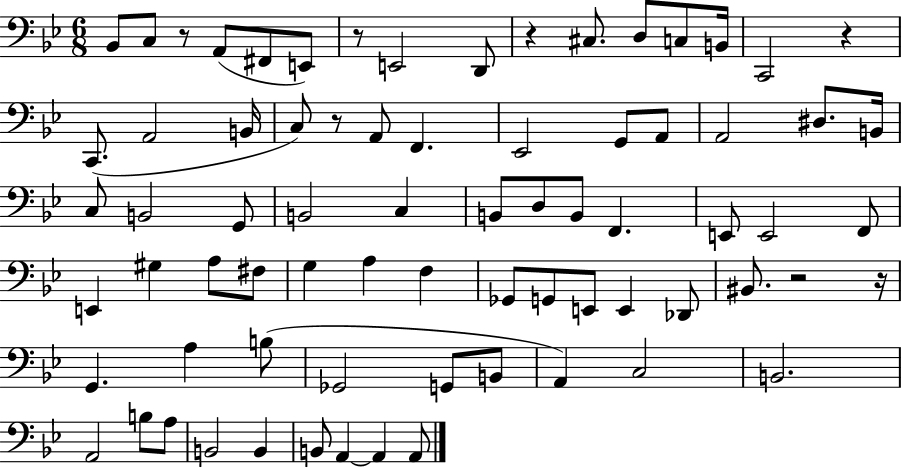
X:1
T:
M:6/8
L:1/8
K:Bb clef=bass
B,, C, z (A,, ^F,, =E,,) | z =E,,4 D,, | z2 ^C,3/2 D, =C, =B,,/2 | C,,4 z2 |
(C,,3/2 A,,4 =B,,/2 | C,) z A,, F,,3 | E,,4 G,, A,, | A,,4 ^D,3/2 =B,,/2 |
C, =B,,4 G,, | =B,,4 C,2 | =B,, D, =B,, F,,3 | =E,, =E,,4 F,, |
=E,,2 ^G,2 A, ^F, | G,2 A,2 F,2 | _G,, =G,, =E,, =E,,2 _D,, | ^B,,3/2 z4 z/2 |
G,,3 A,2 (=B, | _G,,4 =G,, =B,, | A,,2) C,4 | =B,,6 |
A,,4 =B, A, | =B,,4 =B,,2 | =B,, A,,2- A,,2 A,, |]